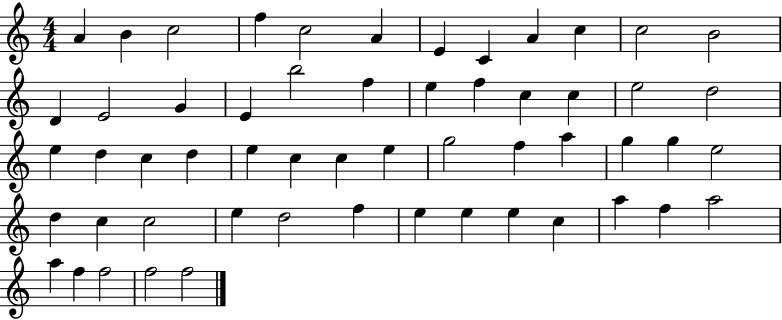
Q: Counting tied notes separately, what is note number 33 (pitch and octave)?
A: G5